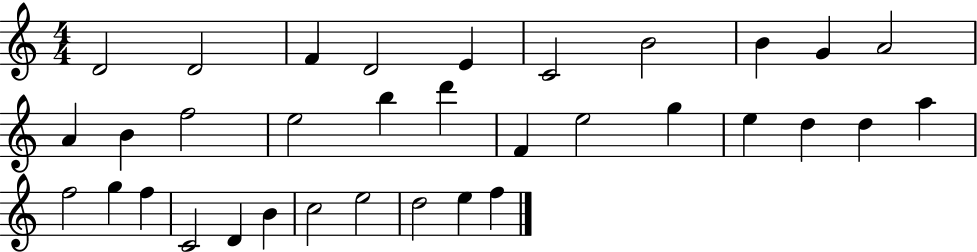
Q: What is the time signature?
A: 4/4